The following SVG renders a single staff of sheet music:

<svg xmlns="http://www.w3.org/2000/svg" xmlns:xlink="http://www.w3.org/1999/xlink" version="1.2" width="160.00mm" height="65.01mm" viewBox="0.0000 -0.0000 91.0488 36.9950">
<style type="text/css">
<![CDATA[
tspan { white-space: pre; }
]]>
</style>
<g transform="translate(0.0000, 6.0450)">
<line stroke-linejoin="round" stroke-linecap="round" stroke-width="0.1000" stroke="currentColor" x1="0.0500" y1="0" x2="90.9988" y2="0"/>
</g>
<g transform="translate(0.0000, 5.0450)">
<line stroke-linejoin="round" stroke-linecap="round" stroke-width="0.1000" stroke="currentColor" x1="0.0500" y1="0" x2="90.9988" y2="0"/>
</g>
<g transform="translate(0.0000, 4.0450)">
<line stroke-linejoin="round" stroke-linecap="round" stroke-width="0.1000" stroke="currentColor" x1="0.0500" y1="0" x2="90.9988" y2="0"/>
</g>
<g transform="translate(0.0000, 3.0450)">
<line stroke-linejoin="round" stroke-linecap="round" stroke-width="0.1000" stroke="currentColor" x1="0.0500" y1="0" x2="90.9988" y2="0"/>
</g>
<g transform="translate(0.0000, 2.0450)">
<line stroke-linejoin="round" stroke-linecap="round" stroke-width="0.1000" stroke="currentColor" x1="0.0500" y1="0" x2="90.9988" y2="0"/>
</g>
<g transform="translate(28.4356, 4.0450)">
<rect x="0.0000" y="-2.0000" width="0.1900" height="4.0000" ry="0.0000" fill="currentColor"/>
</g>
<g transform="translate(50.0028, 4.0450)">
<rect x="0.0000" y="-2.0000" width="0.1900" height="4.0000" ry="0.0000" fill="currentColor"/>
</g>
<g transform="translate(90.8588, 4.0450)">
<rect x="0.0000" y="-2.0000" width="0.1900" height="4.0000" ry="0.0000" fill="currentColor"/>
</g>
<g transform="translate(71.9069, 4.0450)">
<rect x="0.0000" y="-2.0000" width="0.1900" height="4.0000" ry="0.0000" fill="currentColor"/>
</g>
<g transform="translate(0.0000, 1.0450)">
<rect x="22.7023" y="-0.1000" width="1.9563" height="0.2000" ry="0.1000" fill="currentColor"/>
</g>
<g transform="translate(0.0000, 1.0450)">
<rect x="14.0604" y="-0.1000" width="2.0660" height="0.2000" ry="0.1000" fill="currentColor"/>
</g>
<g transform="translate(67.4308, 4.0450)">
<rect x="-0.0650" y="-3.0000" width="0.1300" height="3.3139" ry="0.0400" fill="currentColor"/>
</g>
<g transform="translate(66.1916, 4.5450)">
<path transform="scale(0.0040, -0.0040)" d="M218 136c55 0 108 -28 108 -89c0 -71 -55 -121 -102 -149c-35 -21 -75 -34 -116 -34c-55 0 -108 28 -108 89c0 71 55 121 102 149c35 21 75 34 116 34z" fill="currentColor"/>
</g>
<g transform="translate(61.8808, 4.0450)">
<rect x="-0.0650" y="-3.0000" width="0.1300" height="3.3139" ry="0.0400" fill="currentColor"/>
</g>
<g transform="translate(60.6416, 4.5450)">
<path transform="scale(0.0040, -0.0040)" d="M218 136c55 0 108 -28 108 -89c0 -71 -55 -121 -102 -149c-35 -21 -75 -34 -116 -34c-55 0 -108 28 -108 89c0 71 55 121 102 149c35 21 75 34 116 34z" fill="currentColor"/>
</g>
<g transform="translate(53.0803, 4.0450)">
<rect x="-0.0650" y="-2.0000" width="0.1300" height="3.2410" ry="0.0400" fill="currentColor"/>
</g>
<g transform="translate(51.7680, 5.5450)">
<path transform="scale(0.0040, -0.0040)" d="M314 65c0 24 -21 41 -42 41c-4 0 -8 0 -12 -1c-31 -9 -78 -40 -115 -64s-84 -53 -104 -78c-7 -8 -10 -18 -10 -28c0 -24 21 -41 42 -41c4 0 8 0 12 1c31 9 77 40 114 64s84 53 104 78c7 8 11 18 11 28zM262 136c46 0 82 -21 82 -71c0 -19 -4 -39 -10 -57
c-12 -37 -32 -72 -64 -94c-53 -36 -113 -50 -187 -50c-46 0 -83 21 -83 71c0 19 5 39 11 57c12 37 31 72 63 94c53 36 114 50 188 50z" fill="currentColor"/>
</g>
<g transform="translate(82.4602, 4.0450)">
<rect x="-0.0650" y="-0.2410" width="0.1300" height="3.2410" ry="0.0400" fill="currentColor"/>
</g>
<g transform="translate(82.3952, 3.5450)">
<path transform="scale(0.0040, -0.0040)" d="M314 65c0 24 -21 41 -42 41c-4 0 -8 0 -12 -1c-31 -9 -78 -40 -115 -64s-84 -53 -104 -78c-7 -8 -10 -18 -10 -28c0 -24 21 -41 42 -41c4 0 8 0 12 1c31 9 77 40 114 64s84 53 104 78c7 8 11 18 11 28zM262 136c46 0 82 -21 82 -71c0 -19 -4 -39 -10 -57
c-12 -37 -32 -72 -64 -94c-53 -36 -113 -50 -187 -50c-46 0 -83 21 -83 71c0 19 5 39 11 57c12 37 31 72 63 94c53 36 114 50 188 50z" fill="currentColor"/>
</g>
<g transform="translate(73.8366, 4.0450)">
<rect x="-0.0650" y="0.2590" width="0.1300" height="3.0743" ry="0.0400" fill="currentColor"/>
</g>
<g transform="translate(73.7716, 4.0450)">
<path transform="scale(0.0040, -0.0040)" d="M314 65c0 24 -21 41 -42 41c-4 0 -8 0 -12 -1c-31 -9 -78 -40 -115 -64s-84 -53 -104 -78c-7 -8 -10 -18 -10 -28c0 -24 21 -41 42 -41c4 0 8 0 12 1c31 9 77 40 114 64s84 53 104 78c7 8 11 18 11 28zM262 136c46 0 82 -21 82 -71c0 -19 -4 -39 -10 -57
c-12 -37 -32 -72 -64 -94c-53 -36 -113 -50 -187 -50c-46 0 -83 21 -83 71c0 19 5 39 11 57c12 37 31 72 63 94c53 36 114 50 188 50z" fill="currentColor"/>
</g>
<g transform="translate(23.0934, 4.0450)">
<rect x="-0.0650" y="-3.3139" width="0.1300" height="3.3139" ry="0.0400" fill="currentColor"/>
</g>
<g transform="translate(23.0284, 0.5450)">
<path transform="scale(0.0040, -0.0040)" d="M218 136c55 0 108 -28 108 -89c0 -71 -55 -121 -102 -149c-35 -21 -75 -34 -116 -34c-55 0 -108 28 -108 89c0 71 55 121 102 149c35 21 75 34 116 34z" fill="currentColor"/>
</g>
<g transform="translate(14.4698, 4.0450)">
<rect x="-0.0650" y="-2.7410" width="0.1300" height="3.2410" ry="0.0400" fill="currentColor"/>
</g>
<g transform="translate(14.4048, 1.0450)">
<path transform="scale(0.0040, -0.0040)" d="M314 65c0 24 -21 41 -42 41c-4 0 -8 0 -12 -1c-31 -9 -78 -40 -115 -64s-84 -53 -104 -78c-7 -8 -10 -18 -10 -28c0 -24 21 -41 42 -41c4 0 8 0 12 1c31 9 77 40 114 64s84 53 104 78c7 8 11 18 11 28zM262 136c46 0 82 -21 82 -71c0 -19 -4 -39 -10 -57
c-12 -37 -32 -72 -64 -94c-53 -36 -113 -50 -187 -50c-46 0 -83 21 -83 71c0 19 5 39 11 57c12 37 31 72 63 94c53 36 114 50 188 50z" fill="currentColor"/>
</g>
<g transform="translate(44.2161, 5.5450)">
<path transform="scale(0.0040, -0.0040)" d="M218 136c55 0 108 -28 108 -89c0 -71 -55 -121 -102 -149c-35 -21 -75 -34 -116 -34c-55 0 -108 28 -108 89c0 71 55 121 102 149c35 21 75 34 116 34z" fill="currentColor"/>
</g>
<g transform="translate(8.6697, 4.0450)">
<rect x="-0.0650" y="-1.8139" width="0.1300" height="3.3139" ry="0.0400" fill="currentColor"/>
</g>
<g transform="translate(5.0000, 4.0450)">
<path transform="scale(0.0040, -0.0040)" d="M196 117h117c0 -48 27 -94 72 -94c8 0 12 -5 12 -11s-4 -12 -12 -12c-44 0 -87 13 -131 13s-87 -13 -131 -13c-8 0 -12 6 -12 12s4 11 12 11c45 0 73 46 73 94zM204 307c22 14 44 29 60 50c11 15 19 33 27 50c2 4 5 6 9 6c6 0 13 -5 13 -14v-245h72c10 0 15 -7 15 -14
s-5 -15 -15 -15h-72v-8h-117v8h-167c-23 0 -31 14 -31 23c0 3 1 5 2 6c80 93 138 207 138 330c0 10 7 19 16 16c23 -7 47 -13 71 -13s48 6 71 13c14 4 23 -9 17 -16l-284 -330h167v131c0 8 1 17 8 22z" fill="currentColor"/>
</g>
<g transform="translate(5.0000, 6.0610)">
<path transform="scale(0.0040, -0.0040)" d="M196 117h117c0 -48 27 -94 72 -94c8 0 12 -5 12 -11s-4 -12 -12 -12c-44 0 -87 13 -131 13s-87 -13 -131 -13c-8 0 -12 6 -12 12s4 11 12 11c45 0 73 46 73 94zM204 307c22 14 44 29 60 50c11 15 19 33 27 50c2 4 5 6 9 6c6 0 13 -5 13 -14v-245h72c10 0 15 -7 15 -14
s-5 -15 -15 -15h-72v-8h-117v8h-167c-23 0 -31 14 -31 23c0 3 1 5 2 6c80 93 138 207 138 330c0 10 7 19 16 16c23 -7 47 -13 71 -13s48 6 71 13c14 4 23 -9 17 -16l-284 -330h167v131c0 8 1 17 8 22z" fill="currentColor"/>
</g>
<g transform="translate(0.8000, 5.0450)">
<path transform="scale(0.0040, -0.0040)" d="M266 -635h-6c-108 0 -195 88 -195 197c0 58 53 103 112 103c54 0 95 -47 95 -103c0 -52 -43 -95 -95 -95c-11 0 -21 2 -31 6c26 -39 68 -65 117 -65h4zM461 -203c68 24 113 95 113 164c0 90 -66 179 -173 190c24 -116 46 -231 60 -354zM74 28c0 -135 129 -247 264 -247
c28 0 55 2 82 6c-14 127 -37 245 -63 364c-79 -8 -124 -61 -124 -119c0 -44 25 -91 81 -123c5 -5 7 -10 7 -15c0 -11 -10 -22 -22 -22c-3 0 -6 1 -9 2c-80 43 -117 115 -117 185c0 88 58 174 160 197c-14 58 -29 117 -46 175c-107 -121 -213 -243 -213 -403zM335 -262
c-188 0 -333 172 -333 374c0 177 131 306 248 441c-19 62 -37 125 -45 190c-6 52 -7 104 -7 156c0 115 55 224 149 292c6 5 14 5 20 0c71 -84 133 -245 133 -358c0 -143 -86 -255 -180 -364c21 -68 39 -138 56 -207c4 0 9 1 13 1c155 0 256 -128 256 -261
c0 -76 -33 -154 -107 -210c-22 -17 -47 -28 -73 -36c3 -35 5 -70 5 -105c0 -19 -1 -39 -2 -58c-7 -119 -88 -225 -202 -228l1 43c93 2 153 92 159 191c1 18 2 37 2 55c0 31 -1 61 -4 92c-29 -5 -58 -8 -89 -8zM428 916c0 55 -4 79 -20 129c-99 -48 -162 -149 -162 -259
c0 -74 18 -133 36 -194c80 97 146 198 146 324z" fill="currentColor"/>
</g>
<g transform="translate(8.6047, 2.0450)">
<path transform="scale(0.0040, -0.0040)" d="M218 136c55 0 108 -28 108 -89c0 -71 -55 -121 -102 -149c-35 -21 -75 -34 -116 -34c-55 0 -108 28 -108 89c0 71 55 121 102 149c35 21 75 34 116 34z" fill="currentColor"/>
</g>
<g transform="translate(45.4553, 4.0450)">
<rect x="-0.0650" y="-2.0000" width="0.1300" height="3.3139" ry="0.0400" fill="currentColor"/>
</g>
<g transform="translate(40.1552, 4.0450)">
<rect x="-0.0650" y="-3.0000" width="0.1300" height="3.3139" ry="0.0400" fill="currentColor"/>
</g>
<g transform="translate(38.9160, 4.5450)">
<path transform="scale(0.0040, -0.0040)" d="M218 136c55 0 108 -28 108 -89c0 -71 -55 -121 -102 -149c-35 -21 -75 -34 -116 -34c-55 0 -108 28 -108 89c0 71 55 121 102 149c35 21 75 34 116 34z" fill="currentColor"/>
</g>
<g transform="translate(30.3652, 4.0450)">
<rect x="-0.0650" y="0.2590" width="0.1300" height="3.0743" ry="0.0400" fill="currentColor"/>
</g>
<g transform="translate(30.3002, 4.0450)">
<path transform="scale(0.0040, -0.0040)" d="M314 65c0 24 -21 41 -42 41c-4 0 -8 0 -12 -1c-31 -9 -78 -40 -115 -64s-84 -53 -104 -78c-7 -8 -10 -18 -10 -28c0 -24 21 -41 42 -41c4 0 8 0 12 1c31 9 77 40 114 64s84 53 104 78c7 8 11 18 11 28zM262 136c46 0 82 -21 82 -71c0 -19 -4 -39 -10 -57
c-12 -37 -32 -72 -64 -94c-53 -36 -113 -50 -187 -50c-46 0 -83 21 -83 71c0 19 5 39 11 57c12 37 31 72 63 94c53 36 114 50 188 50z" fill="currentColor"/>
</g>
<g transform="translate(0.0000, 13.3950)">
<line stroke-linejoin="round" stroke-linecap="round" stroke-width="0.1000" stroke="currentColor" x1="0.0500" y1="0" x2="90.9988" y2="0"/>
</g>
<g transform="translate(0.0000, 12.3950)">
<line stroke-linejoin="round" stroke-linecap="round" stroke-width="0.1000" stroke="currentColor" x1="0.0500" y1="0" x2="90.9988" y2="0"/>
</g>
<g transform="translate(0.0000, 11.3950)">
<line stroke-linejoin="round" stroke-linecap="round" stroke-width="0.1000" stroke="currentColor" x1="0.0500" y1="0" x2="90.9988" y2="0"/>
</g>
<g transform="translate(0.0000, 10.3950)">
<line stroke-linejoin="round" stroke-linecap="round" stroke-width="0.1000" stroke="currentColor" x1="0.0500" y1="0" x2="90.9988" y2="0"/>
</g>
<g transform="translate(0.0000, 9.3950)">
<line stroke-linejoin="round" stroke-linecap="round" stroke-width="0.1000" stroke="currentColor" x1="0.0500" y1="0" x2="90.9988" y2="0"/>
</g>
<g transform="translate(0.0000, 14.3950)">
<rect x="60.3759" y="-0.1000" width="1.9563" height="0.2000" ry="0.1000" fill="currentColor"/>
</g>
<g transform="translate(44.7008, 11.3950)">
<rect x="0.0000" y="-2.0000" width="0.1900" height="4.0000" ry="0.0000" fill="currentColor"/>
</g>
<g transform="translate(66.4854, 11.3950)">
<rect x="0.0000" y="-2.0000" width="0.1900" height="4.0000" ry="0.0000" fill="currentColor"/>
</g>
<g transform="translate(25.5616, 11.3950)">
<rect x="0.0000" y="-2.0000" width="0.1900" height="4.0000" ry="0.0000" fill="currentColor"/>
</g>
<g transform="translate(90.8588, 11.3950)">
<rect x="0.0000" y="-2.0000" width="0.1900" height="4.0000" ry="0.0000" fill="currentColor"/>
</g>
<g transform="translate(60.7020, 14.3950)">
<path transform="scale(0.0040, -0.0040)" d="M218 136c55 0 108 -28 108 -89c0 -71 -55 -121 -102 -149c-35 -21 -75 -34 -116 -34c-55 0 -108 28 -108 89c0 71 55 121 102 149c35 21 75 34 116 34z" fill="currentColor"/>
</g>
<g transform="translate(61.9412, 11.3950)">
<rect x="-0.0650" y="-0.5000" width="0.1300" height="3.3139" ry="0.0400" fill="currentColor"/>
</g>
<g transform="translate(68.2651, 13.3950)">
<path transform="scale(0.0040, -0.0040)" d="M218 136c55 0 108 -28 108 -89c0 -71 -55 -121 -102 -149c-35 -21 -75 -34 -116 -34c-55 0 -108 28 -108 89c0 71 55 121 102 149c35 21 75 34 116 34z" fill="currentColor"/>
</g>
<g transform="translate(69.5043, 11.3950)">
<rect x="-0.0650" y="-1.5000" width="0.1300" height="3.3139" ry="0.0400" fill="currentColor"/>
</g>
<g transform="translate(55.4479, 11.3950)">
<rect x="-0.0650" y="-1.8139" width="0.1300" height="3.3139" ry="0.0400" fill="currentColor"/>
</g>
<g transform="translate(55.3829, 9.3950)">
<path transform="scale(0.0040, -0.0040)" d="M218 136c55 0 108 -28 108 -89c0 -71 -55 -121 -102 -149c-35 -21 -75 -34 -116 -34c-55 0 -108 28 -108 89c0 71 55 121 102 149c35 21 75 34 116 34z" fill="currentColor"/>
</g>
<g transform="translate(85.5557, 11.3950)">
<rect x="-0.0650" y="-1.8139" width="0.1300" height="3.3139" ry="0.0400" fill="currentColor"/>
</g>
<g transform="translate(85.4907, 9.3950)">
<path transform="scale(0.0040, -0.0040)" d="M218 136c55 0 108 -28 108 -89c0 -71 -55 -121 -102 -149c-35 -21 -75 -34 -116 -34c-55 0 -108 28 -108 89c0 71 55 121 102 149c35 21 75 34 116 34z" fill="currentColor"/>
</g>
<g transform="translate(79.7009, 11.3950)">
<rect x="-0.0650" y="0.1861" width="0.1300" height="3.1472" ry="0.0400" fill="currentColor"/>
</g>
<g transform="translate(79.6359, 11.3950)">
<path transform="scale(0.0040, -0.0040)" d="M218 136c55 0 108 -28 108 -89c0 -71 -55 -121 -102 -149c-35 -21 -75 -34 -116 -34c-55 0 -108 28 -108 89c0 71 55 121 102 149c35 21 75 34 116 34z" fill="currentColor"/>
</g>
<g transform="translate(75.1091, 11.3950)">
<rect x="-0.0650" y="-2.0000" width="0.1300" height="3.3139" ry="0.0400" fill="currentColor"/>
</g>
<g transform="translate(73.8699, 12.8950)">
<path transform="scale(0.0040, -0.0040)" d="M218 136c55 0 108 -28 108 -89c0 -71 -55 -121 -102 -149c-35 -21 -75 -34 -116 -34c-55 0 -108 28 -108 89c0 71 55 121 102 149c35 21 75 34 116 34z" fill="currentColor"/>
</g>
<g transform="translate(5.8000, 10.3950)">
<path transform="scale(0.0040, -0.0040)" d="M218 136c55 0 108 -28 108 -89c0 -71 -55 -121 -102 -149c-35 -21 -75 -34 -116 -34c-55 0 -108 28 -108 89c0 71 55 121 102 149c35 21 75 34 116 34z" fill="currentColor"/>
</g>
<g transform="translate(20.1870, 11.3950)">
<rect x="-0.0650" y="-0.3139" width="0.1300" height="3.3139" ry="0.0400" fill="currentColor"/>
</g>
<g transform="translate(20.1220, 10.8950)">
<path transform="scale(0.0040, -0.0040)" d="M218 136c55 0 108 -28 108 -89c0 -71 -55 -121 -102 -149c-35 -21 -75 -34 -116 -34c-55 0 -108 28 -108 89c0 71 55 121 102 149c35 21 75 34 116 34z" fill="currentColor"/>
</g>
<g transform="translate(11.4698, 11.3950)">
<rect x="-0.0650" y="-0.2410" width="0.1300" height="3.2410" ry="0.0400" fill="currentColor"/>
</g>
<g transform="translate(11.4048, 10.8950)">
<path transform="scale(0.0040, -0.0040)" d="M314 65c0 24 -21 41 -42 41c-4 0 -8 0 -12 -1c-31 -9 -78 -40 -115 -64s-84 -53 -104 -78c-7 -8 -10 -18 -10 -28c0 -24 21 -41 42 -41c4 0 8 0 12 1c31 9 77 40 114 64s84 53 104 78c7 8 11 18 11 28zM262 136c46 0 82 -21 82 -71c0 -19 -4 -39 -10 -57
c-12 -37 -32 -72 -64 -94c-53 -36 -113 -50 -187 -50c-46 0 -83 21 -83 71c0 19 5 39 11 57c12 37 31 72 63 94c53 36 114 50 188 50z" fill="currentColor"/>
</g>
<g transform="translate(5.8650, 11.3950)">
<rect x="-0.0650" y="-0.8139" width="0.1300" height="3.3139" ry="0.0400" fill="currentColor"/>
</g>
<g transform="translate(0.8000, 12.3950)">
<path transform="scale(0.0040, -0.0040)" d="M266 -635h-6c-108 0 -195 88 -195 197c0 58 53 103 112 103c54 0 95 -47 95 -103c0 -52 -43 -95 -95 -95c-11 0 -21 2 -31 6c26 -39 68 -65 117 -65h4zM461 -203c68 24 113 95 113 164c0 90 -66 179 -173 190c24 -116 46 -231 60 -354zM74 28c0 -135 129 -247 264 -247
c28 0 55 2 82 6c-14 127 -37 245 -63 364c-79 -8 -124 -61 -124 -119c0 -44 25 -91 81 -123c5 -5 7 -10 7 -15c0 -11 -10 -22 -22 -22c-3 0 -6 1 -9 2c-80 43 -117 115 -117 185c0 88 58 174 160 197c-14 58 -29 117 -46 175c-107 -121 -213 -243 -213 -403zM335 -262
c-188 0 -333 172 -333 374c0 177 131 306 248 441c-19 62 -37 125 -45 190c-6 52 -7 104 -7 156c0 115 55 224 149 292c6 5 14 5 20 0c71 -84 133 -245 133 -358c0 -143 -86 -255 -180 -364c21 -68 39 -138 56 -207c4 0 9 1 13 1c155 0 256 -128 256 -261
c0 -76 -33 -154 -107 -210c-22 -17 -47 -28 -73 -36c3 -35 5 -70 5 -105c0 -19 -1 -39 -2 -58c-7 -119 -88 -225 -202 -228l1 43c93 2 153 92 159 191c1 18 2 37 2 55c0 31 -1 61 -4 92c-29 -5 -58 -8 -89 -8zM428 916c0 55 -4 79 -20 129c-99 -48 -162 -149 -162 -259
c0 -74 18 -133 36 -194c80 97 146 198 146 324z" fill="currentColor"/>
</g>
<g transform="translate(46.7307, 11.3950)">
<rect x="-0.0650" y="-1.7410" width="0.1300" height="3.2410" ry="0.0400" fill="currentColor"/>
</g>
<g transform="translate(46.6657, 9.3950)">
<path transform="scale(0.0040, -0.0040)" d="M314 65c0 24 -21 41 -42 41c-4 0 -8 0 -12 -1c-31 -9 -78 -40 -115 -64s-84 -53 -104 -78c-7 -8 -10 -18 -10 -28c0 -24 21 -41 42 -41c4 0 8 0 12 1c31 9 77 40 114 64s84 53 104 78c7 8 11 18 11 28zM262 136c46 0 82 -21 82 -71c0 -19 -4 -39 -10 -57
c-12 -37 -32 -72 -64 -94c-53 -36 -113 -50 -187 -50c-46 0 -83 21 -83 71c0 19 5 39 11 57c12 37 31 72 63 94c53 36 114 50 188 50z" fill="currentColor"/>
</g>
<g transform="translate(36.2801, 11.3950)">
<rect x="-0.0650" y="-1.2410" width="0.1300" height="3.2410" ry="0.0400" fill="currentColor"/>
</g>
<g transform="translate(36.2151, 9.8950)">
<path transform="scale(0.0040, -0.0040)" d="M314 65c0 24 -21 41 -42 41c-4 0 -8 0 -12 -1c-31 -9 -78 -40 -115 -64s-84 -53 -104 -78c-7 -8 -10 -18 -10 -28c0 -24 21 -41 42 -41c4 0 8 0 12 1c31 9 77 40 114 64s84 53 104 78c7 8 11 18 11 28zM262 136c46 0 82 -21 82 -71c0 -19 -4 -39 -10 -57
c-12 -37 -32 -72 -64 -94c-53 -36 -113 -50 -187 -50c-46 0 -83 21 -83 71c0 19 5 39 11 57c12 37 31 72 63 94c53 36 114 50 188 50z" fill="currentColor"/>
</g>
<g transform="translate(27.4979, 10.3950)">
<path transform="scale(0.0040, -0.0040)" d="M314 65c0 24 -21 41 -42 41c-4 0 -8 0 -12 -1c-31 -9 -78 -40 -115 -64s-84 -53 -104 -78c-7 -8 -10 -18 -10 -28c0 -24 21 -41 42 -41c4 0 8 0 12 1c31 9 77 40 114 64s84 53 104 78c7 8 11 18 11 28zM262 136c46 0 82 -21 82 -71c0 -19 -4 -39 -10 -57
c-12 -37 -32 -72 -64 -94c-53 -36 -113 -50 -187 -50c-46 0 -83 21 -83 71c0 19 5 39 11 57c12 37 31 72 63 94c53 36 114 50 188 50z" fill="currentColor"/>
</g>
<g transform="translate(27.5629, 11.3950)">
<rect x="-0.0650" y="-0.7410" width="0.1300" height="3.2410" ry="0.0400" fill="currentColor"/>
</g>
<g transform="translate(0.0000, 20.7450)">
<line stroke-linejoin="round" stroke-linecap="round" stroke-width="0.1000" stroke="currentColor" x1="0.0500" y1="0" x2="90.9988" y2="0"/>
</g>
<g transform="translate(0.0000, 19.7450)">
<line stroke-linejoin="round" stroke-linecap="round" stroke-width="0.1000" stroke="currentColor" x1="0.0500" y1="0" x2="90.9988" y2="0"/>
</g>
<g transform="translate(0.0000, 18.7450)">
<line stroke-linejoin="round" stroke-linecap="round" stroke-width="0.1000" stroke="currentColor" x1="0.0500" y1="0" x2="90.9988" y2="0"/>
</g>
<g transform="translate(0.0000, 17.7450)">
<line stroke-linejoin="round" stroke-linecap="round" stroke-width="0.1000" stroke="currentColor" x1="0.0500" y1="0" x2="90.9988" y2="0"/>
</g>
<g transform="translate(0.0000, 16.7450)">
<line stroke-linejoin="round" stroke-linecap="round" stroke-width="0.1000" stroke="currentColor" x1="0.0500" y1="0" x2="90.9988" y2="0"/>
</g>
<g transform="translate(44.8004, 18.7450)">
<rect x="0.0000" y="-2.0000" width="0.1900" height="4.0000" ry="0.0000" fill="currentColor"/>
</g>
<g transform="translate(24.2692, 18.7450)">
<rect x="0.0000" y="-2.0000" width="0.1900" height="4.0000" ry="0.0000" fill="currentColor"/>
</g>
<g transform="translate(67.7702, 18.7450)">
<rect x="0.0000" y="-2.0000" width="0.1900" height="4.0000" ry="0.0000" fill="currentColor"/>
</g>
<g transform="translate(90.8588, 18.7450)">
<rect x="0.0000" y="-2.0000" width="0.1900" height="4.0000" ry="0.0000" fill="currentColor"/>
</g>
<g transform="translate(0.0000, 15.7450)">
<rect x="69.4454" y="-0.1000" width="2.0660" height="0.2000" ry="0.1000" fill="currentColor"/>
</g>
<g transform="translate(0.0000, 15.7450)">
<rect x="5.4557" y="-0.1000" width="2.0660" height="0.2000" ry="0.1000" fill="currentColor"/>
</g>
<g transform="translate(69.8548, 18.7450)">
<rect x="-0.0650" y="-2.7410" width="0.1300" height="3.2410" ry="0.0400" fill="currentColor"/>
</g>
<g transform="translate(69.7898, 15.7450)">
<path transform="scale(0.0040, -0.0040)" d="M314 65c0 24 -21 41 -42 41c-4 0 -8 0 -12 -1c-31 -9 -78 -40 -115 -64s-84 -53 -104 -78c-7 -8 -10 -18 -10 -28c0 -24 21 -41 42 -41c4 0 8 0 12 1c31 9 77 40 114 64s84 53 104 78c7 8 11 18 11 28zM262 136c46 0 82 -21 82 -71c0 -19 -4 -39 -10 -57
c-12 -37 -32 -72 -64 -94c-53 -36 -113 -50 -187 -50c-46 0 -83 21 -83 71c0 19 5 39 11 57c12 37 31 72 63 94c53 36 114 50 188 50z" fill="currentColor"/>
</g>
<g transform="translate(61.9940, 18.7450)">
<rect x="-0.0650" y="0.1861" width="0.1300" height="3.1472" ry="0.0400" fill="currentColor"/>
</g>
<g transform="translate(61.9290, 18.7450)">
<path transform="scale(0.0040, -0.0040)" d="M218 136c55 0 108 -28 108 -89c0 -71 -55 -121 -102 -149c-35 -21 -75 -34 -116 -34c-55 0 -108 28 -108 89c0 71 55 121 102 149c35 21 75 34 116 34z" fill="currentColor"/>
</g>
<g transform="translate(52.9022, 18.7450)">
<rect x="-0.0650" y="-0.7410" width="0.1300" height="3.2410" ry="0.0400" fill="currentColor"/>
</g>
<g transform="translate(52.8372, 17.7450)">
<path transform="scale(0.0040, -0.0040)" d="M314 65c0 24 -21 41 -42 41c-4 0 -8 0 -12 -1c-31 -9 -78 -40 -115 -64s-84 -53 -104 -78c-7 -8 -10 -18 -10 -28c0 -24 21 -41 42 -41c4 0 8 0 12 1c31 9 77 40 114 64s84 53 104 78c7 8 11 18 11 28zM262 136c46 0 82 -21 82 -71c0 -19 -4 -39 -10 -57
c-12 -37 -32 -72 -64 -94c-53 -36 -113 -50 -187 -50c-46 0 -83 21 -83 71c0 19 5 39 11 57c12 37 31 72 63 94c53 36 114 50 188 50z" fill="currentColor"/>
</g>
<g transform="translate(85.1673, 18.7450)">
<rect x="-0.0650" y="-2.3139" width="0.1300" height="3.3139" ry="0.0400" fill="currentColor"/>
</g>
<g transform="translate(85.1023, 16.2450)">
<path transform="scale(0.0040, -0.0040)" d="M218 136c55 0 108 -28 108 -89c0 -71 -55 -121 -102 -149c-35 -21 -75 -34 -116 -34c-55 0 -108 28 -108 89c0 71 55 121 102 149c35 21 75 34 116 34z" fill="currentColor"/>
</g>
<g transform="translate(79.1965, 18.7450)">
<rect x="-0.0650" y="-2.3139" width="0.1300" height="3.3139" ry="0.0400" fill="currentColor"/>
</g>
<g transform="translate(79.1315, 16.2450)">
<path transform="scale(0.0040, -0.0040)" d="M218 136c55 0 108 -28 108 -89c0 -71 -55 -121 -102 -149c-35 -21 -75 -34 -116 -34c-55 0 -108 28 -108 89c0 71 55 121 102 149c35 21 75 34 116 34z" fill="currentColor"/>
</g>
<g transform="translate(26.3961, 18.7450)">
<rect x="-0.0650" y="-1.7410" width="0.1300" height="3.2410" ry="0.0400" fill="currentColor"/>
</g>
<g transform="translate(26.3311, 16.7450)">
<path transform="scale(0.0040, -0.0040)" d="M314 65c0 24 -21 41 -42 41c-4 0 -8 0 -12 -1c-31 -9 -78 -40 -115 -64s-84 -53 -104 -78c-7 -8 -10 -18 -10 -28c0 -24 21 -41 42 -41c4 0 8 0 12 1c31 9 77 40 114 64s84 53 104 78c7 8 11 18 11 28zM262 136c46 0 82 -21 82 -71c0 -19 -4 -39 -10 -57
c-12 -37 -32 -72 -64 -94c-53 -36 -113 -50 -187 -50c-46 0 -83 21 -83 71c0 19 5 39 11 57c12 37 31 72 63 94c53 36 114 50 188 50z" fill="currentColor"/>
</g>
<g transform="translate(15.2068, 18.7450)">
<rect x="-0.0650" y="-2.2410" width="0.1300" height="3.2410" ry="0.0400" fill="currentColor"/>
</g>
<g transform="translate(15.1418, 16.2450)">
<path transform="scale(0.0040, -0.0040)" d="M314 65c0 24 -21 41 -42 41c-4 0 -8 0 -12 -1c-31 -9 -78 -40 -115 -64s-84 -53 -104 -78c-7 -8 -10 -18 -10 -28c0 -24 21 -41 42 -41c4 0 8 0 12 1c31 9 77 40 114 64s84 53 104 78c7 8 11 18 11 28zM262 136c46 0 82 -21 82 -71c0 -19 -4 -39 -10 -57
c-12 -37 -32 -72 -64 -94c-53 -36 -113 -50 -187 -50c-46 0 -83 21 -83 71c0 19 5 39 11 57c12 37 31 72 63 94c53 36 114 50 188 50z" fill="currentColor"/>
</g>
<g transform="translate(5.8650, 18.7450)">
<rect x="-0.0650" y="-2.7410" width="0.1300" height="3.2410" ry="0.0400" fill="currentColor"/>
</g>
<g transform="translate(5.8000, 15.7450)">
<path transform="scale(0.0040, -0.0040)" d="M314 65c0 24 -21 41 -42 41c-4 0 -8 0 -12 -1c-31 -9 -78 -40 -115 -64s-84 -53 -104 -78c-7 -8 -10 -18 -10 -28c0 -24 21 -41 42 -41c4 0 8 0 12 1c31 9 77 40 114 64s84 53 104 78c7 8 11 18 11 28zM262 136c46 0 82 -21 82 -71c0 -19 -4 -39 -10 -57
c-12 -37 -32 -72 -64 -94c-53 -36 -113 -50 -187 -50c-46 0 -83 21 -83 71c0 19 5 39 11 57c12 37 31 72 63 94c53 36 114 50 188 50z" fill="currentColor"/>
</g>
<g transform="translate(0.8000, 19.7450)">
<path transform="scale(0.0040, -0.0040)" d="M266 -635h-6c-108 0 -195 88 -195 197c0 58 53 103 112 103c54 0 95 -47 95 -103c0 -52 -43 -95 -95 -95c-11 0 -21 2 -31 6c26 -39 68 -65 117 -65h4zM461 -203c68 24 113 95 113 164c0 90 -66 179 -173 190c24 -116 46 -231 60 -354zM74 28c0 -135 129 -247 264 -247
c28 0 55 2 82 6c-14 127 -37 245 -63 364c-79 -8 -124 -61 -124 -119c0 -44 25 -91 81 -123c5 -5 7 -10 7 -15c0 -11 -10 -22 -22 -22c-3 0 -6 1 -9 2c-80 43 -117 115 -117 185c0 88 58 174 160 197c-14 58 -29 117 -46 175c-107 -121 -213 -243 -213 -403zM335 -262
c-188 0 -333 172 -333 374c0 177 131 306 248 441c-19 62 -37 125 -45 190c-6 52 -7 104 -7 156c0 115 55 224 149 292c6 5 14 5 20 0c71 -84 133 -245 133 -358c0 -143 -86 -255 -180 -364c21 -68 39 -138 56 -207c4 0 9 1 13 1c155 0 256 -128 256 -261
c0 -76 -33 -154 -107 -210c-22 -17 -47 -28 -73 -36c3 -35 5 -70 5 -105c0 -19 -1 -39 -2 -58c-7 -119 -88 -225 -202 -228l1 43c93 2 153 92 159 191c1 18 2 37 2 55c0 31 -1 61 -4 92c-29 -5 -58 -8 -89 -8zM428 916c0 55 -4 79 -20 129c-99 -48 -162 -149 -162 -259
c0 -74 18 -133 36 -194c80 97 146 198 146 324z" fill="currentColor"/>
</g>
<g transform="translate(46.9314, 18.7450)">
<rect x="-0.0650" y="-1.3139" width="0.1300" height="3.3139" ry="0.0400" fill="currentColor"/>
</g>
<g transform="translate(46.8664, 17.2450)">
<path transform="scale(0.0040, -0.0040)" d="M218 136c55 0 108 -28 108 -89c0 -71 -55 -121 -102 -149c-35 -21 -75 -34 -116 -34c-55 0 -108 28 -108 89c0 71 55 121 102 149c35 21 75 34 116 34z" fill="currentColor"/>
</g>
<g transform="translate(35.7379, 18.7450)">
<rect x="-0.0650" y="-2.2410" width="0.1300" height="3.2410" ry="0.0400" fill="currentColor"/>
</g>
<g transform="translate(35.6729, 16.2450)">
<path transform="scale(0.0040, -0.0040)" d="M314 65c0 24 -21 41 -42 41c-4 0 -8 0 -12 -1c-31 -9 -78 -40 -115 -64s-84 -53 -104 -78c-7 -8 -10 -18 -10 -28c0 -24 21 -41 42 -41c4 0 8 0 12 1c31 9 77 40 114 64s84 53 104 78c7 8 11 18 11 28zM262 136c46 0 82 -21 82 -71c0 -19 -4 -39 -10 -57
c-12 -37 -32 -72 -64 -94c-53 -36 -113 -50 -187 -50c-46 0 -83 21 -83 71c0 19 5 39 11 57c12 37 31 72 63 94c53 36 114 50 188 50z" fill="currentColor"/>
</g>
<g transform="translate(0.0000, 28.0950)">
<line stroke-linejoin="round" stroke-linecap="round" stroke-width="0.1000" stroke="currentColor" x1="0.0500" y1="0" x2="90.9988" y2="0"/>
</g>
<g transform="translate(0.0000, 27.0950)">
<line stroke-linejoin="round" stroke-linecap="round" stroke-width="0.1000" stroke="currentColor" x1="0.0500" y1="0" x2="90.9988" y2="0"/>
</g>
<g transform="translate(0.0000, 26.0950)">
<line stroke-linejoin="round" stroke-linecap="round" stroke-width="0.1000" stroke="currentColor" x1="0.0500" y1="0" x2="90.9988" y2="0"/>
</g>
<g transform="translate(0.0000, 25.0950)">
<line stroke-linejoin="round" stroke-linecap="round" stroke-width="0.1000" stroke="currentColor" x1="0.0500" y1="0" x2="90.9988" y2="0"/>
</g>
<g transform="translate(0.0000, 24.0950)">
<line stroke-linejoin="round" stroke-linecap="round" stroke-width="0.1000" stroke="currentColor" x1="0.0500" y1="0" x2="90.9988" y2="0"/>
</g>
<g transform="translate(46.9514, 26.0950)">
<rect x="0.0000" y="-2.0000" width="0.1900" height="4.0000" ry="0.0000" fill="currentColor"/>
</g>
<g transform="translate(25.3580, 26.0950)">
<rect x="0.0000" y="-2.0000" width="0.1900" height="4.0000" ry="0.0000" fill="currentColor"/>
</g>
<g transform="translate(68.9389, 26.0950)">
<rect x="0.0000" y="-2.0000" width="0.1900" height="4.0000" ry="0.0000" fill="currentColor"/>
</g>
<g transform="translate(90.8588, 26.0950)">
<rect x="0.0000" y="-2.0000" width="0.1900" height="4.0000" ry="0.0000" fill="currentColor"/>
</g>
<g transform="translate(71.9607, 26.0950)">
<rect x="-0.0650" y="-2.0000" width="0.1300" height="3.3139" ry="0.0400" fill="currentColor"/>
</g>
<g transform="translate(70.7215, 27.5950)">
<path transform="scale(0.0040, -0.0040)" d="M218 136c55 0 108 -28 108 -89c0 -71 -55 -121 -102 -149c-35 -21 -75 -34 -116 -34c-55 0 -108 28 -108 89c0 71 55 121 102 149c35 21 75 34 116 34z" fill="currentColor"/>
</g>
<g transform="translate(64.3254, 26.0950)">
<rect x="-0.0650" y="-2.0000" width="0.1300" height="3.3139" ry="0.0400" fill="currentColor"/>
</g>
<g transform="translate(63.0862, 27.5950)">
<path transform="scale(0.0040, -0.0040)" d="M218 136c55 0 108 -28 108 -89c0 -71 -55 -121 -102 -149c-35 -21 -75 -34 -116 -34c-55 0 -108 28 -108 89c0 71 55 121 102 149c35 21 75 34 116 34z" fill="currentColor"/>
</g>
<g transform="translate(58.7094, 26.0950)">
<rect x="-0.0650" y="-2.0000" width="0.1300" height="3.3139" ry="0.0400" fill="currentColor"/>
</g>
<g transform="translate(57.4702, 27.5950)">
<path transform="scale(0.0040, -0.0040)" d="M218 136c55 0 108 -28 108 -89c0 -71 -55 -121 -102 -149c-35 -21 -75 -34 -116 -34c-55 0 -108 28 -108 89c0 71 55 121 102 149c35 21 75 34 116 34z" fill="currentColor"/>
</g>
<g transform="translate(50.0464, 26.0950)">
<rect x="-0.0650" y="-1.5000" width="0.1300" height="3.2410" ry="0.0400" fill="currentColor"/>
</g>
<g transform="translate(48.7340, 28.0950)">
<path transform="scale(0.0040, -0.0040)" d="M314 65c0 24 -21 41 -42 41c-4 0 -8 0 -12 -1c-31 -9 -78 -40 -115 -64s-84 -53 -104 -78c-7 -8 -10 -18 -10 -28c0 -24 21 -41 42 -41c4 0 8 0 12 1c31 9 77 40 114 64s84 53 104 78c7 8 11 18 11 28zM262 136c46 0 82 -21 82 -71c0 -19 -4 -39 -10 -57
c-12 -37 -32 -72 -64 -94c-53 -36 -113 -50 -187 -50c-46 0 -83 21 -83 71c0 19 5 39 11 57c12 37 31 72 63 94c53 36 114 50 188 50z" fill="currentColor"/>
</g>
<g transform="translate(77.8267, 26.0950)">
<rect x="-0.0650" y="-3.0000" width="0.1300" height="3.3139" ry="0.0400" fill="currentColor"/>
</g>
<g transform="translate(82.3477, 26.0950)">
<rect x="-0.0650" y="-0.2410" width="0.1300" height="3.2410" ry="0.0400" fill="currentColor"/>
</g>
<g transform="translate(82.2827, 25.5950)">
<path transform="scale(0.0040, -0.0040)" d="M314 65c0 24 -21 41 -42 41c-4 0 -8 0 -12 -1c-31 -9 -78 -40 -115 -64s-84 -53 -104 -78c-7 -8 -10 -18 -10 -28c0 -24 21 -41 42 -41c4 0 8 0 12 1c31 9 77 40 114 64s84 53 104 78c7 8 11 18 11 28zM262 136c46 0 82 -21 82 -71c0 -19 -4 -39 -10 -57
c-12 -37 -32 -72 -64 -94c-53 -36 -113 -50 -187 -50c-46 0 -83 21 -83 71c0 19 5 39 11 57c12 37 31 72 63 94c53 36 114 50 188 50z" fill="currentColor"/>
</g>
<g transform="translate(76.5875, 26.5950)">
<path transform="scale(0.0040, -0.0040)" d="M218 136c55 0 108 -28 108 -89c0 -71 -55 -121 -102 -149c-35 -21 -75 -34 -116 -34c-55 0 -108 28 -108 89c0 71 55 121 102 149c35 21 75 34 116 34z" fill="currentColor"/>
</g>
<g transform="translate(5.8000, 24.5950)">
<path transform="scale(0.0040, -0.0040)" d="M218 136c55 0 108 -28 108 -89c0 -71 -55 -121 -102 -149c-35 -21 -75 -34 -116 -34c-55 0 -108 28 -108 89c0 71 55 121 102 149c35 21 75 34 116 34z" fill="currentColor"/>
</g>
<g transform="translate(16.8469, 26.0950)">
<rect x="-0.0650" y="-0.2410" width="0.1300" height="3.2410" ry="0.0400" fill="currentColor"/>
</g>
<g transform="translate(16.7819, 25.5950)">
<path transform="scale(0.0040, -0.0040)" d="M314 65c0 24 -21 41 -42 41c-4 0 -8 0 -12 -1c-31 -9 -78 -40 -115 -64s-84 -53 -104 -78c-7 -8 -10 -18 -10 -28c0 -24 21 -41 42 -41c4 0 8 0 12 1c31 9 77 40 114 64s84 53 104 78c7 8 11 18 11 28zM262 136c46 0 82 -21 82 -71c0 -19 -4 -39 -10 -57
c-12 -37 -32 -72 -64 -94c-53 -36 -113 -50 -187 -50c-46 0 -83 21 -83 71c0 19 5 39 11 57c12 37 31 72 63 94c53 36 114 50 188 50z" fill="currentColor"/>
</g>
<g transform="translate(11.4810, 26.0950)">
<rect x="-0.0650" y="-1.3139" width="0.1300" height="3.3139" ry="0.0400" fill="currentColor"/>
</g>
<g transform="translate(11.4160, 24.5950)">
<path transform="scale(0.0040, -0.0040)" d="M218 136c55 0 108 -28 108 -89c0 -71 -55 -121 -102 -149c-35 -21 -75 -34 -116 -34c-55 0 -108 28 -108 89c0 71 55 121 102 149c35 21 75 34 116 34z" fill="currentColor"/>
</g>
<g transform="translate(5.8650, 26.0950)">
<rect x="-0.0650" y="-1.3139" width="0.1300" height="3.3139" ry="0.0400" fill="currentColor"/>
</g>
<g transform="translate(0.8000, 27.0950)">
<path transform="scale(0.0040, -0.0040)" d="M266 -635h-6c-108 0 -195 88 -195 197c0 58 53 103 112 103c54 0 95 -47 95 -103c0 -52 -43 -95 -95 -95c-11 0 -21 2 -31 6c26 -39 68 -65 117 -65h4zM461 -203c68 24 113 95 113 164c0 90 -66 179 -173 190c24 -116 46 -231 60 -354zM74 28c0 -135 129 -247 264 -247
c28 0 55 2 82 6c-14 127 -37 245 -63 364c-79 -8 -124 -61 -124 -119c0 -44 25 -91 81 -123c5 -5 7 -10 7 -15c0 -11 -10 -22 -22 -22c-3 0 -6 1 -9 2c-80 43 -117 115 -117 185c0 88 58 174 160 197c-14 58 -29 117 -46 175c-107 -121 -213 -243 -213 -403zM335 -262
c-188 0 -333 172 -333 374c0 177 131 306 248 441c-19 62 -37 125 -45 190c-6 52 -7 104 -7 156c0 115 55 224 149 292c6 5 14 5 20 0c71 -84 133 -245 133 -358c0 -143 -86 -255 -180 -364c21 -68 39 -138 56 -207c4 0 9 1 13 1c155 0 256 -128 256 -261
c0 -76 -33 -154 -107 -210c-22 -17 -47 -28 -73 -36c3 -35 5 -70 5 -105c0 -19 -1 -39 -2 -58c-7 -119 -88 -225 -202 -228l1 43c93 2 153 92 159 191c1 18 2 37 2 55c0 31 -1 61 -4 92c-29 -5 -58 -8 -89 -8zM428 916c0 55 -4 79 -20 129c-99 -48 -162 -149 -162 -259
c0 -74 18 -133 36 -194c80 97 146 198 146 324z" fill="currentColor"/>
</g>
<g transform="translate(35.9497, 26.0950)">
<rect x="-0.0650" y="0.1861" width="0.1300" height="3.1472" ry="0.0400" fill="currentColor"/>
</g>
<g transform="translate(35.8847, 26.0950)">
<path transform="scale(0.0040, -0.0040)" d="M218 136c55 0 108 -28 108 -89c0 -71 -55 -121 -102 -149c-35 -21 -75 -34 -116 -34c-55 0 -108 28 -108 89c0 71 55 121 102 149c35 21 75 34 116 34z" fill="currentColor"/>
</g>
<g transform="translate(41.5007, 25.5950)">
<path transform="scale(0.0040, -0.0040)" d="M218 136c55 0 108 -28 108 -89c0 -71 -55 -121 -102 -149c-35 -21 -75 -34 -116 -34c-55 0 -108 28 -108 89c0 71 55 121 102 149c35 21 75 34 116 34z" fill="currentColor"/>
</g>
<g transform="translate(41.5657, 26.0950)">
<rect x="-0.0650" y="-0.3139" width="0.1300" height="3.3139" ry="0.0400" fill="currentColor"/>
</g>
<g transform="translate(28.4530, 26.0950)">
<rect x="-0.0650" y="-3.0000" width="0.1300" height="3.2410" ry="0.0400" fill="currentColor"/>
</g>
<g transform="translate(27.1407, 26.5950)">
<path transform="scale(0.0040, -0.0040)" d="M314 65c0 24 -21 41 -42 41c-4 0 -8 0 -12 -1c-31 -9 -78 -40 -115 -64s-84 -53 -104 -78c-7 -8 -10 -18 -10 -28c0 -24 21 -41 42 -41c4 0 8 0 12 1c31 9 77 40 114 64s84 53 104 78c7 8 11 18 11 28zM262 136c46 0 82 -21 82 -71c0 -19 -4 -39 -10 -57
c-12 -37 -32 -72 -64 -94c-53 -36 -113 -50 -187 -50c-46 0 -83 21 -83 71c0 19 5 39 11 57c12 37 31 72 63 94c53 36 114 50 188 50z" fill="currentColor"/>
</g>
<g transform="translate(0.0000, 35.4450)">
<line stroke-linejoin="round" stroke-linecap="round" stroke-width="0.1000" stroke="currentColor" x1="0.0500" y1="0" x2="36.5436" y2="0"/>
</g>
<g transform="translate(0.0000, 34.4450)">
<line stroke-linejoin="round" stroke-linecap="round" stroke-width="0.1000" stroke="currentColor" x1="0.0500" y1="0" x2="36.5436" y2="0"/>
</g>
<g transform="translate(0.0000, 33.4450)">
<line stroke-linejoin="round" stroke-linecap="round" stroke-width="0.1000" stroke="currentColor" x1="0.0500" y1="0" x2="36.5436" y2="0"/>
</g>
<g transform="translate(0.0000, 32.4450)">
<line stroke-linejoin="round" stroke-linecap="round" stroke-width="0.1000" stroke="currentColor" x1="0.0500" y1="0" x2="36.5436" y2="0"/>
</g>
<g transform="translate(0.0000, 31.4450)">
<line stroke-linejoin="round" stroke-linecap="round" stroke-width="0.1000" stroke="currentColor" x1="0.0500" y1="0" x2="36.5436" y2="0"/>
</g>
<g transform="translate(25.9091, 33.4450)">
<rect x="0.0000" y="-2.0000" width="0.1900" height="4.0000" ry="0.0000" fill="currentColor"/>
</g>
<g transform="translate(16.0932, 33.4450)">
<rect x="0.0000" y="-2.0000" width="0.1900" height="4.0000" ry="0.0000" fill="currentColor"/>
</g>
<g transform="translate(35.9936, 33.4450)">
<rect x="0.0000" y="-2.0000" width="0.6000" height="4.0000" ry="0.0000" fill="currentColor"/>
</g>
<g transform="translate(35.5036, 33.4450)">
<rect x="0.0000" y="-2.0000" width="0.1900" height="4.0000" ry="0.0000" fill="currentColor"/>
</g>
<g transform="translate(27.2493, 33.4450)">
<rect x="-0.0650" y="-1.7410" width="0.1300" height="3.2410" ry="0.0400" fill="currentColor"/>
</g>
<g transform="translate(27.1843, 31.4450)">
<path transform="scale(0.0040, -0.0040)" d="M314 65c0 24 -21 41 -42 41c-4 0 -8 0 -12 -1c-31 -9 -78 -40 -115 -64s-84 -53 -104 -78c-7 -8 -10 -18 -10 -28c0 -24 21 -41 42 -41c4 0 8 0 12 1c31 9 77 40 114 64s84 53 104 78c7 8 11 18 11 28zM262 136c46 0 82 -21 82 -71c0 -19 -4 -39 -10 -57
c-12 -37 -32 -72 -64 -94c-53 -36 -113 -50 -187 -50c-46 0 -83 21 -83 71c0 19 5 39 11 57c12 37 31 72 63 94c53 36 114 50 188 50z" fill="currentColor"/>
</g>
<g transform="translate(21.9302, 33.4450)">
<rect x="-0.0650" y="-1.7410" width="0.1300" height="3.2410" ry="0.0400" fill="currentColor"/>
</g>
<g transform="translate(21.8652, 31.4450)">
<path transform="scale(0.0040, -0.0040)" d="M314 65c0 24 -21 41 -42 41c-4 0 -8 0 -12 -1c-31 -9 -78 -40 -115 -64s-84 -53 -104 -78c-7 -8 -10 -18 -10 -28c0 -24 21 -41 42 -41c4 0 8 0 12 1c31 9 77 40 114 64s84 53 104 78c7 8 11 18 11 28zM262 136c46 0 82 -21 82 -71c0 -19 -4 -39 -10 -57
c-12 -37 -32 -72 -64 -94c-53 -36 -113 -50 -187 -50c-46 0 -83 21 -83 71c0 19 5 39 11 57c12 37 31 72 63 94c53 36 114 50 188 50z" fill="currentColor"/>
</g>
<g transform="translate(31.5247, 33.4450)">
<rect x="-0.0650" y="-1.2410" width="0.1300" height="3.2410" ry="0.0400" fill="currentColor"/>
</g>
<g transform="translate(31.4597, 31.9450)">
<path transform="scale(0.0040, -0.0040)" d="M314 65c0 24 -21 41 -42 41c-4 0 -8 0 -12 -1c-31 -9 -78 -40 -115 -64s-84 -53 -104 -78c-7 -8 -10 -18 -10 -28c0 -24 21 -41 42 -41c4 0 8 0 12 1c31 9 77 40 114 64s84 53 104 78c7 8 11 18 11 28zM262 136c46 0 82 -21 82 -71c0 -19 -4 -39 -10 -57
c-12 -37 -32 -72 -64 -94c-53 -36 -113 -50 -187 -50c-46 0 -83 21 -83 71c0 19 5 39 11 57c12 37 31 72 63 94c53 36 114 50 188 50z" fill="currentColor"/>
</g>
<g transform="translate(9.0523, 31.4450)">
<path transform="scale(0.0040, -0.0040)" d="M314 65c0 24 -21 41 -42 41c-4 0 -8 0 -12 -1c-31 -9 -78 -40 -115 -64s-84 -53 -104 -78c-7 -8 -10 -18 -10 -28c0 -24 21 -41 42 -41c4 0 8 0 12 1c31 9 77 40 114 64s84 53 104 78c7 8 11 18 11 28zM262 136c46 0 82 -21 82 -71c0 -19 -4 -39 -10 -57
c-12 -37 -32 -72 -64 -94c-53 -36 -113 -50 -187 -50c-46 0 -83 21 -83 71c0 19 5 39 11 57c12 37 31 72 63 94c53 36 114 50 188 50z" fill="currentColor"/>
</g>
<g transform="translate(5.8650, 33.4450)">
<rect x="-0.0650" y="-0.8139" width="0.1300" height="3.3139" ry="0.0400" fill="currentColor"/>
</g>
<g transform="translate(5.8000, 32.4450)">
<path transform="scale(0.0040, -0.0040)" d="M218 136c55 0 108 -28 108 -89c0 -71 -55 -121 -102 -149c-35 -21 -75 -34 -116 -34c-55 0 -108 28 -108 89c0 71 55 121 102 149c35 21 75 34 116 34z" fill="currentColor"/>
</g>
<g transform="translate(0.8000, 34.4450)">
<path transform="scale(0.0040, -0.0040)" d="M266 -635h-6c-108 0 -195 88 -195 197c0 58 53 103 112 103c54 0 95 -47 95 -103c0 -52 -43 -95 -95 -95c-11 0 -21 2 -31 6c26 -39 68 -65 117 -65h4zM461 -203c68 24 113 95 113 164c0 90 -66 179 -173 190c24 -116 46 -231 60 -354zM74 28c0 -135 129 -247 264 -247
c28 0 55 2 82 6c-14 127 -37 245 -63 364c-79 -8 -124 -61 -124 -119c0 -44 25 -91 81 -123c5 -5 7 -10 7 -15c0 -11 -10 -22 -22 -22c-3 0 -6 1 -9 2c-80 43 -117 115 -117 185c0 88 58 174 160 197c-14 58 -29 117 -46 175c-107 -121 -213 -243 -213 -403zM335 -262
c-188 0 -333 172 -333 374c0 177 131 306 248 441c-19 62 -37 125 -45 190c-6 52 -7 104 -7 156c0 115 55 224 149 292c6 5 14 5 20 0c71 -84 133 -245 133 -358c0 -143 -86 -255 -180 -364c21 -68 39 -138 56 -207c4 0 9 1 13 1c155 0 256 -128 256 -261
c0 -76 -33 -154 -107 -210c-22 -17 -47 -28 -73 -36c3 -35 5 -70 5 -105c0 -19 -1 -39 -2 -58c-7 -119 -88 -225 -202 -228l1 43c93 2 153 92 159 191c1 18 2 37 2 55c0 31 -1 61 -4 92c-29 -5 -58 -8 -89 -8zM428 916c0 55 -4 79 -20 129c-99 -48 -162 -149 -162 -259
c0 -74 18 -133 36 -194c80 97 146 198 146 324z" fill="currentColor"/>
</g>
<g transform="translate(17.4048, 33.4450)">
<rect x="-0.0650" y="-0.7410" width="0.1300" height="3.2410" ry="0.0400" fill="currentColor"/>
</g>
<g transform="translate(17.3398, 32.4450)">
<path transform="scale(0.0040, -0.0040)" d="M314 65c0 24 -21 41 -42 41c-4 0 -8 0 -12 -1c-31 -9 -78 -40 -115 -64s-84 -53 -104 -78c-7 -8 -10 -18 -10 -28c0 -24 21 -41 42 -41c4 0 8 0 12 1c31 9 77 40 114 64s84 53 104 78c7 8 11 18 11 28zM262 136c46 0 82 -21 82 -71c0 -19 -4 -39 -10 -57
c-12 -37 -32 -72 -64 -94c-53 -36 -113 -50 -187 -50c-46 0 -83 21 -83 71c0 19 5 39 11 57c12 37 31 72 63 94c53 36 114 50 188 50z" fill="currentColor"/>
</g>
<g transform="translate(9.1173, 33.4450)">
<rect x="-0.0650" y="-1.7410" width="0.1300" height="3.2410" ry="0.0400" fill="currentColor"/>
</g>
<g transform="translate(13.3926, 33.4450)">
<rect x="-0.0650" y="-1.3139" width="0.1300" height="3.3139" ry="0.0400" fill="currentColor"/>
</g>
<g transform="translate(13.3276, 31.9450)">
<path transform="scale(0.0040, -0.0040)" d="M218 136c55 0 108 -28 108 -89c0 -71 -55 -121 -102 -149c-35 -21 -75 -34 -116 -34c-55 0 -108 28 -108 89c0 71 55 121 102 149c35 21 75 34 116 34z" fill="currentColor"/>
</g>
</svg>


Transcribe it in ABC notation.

X:1
T:
M:4/4
L:1/8
K:C
f2 a4 b2 | B4 A2 F2 | F4 A2 A2 | B4 c4 |
d2 c4 c2 | d4 e4 | f4 f2 C2 | E2 F2 B2 f2 |
a4 g4 | f4 g4 | e2 d4 B2 | a4 g2 g2 |
e2 e2 c4 | A4 B2 c2 | E4 F2 F2 | F2 A2 c4 |
d2 f4 e2 | d4 f4 | f4 e4 |]